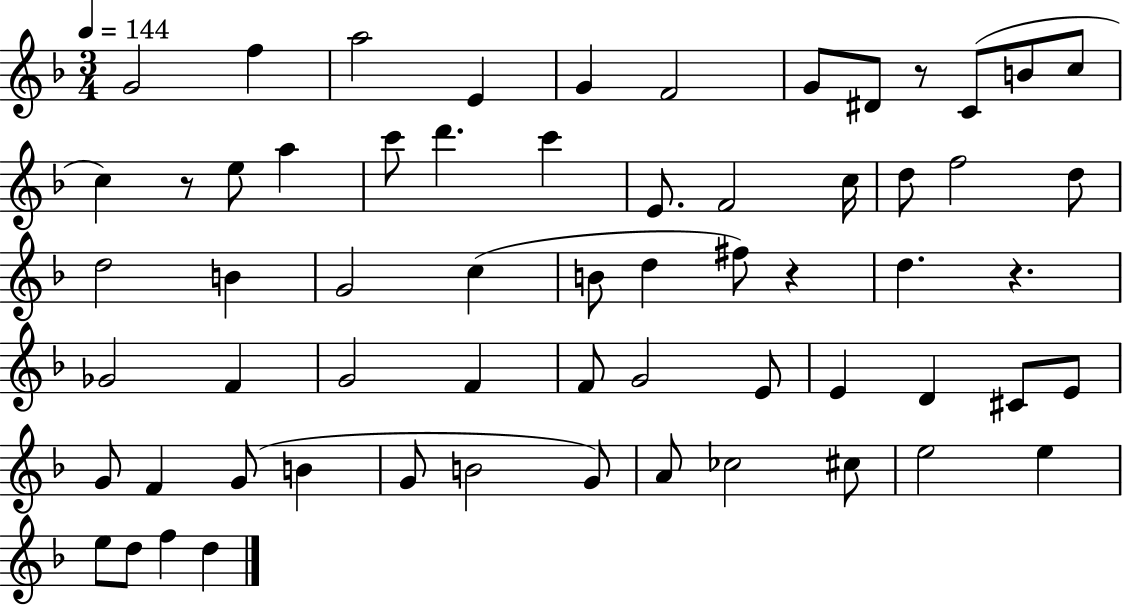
X:1
T:
M:3/4
L:1/8
Q:1/4=144
K:F
G4 f2 | a4 E2 | G2 F4 | G ^D z (C =B c |
c2) z e a2 | c' d'3 c'2 | E3/2 F4 c/2 | d f4 d |
d4 =B2 | G4 (c2 | =B d2 ^f) z2 | d3 z3 |
_G4 F2 | G4 F2 | F G4 E | E2 D2 ^C E |
G F2 (G =B2 | G =B4 G) | A _c4 ^c | e4 e2 |
e d f2 d2 |]